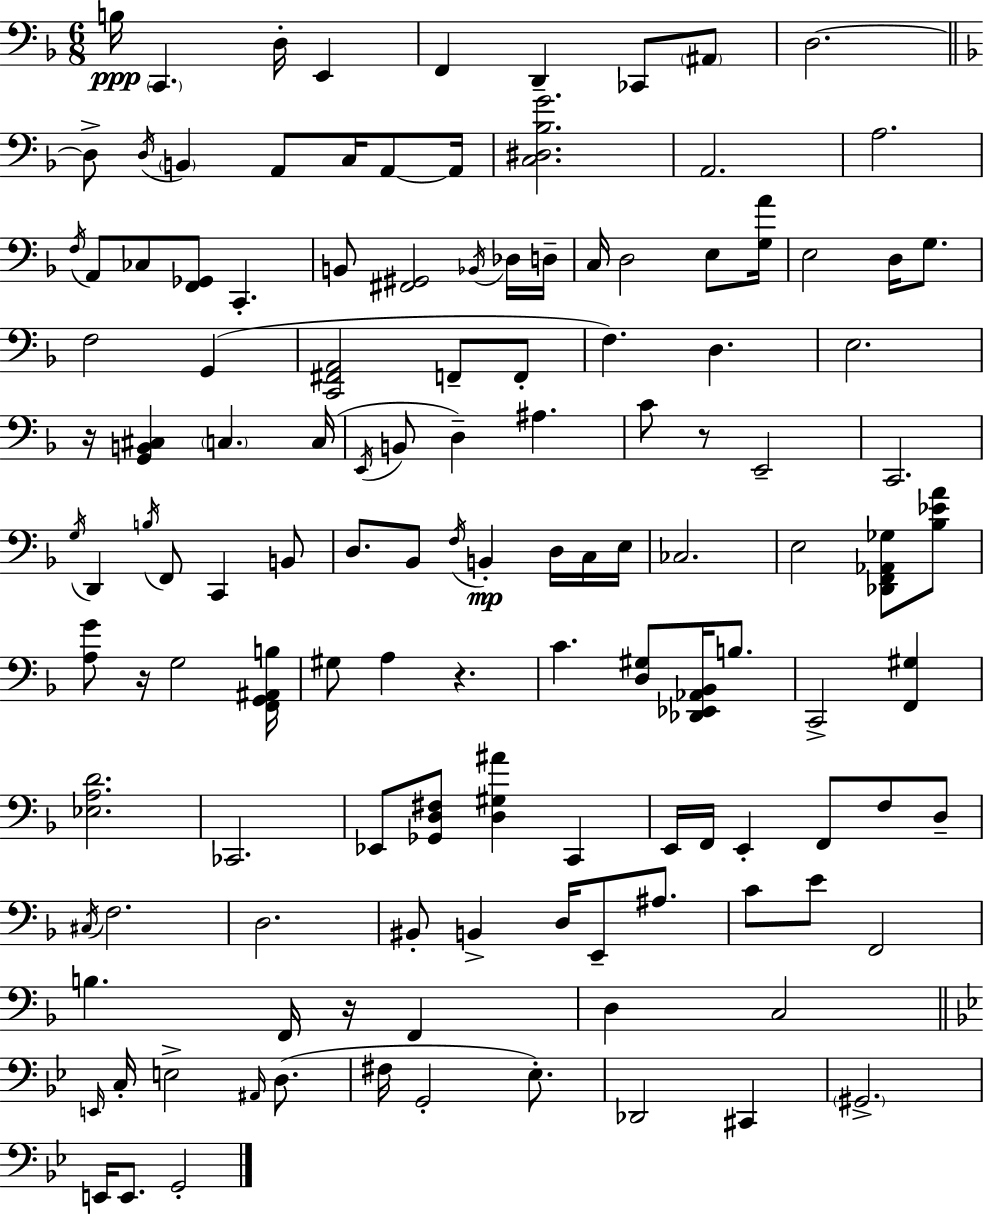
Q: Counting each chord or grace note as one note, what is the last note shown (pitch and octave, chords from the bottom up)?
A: G2